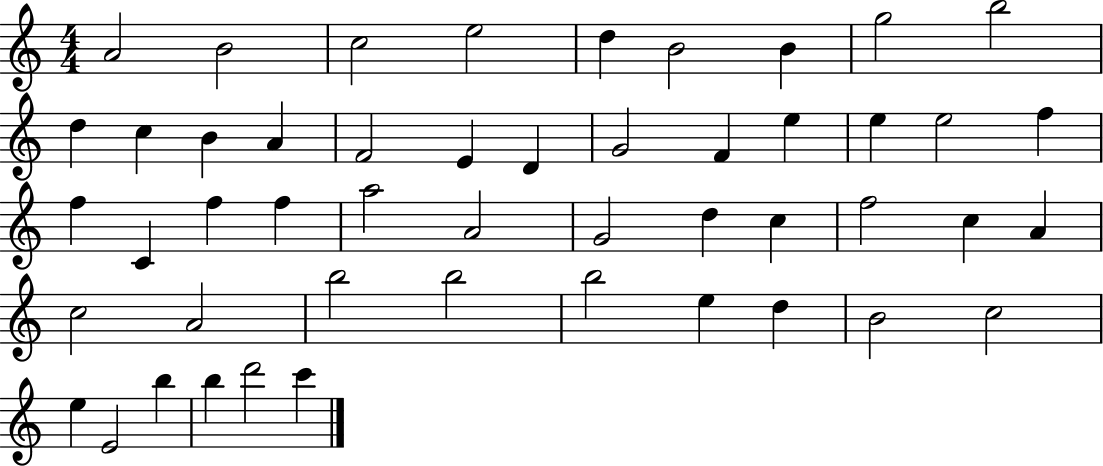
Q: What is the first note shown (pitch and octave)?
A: A4